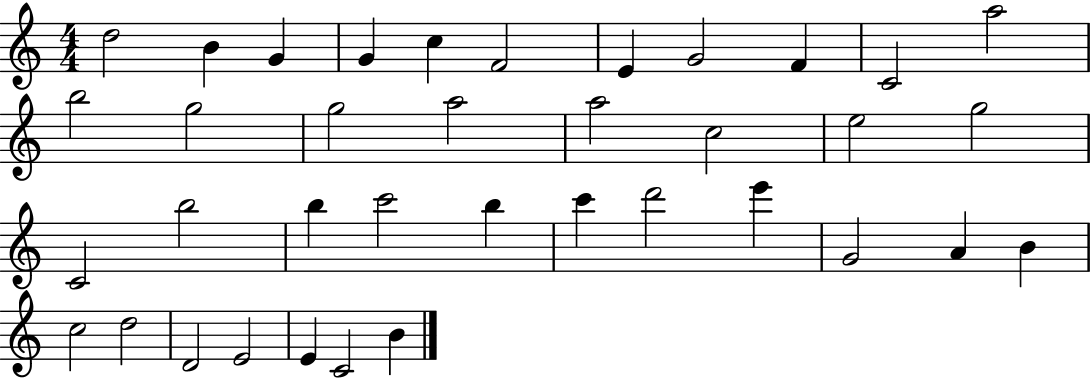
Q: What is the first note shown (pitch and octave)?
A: D5